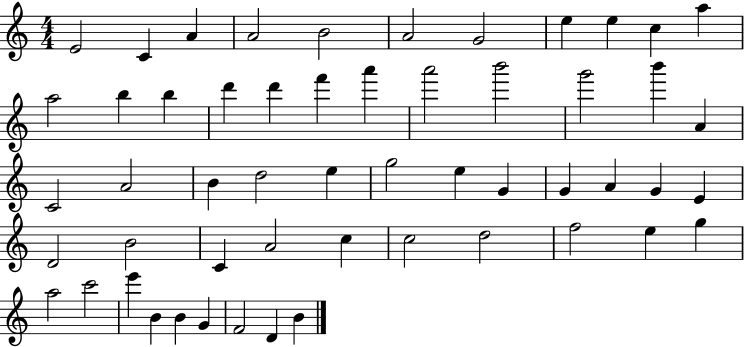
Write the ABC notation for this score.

X:1
T:
M:4/4
L:1/8
K:C
E4 C2 A2 | A4 B4 | A4 G4 | e2 e2 c2 a2 |
a4 b2 b2 | d'2 d'2 f'2 a'2 | a'4 b'4 | g'4 b'2 A2 |
C4 A4 | B2 d4 e2 | g4 e2 G2 | G2 A2 G2 E2 |
D4 B4 | C2 A4 c2 | c4 d4 | f4 e2 g2 |
a4 c'4 | e'2 B2 B2 G2 | F4 D2 B2 |]